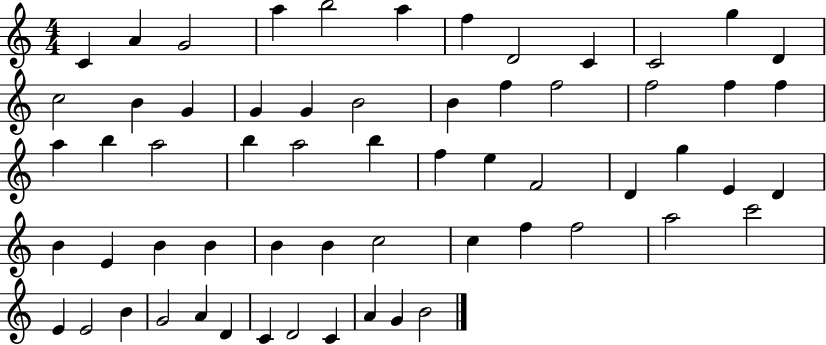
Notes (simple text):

C4/q A4/q G4/h A5/q B5/h A5/q F5/q D4/h C4/q C4/h G5/q D4/q C5/h B4/q G4/q G4/q G4/q B4/h B4/q F5/q F5/h F5/h F5/q F5/q A5/q B5/q A5/h B5/q A5/h B5/q F5/q E5/q F4/h D4/q G5/q E4/q D4/q B4/q E4/q B4/q B4/q B4/q B4/q C5/h C5/q F5/q F5/h A5/h C6/h E4/q E4/h B4/q G4/h A4/q D4/q C4/q D4/h C4/q A4/q G4/q B4/h